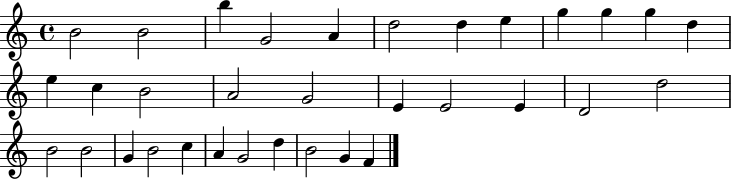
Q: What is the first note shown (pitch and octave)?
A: B4